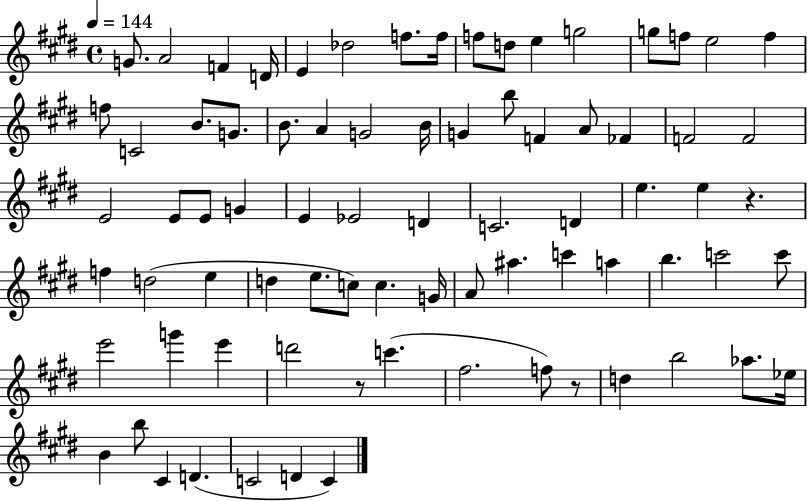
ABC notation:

X:1
T:
M:C
L:1/8
Q:1/4=144
K:E
=G3/2 A4 =F2 =D/2 | E2 _d4 =f3/2 =f/2 | =f =d e2 =g4 | =g =f e4 =f2 |
=f =C4 B3/2 =G3/2 | B3/2 A2 =G4 B/2 | =G2 b =F2 A _F2 | =F4 =F4 |
E4 E E =G2 | E2 _E4 =D2 | =C6 =D2 | e3 e2 z3 |
=f2 (=d4 e2 | =d2 e3/2 =c) =c3 =G/2 | A ^a3 =c'2 =a2 | b3 =c'4 =c' |
e'4 =g'2 e'2 | =d'4 z (=c'3 | f6 =f) z | =d2 b4 _a3/2 _e/2 |
B2 b C2 (=D3 | =C4 =D2 =C2) |]